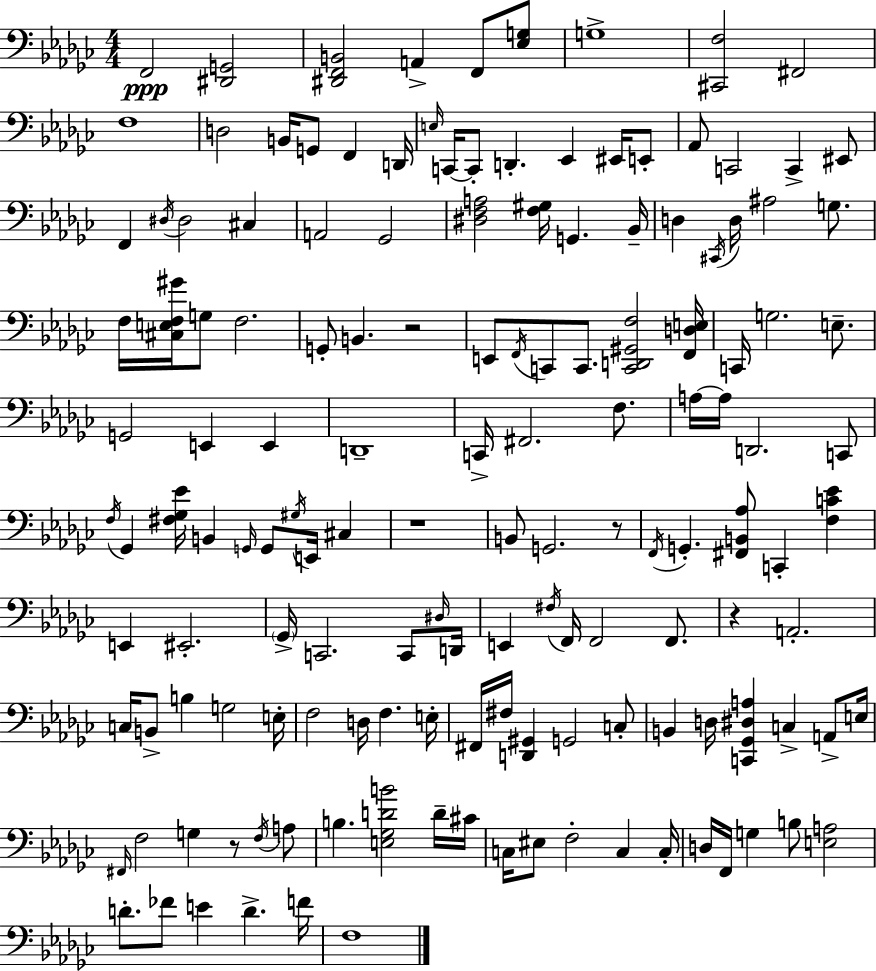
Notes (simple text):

F2/h [D#2,G2]/h [D#2,F2,B2]/h A2/q F2/e [Eb3,G3]/e G3/w [C#2,F3]/h F#2/h F3/w D3/h B2/s G2/e F2/q D2/s {E3/s} C2/s C2/e D2/q. Eb2/q E#2/s E2/e Ab2/e C2/h C2/q E#2/e F2/q {D#3/s} D#3/h C#3/q A2/h Gb2/h [D#3,F3,A3]/h [F3,G#3]/s G2/q. Bb2/s D3/q {C#2/s} D3/s A#3/h G3/e. F3/s [C#3,E3,F3,G#4]/s G3/e F3/h. G2/e B2/q. R/h E2/e {F2/s} C2/e C2/e. [C2,D2,G#2,F3]/h [F2,D3,E3]/s C2/s G3/h. E3/e. G2/h E2/q E2/q D2/w C2/s F#2/h. F3/e. A3/s A3/s D2/h. C2/e {F3/s} Gb2/q [F#3,Gb3,Eb4]/s B2/q {G2/s} G2/e {G#3/s} E2/s C#3/q R/w B2/e G2/h. R/e {F2/s} G2/q. [F#2,B2,Ab3]/e C2/q [F3,C4,Eb4]/q E2/q E#2/h. Gb2/s C2/h. C2/e {D#3/s} D2/s E2/q {F#3/s} F2/s F2/h F2/e. R/q A2/h. C3/s B2/e B3/q G3/h E3/s F3/h D3/s F3/q. E3/s F#2/s F#3/s [D2,G#2]/q G2/h C3/e B2/q D3/s [C2,Gb2,D#3,A3]/q C3/q A2/e E3/s {F#2/s} F3/h G3/q R/e {F3/s} A3/e B3/q. [E3,Gb3,D4,B4]/h D4/s C#4/s C3/s E#3/e F3/h C3/q C3/s D3/s F2/s G3/q B3/e [E3,A3]/h D4/e. Fb4/e E4/q D4/q. F4/s F3/w